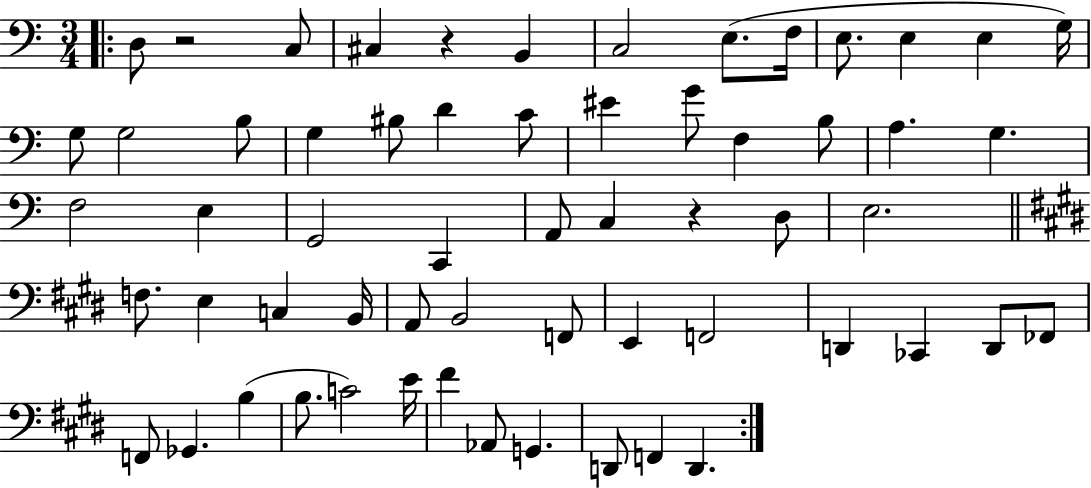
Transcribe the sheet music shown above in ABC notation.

X:1
T:
M:3/4
L:1/8
K:C clef=bass
|: D, z4 C, | ^C,2 z2 B,,2 | C,4 (E,3/2 F,/2 | E,3/2 E,2 E,2 G,/2) |
G, G,4 B, | G,2 ^B, D2 C | ^E2 G F,2 B, | A,3 G,3 |
F,4 E,2 | G,,4 C,,2 | A,, C,2 z2 D, | E,6 ||
K:E clef=bass
=F,3/2 E,2 =C,2 B,,/2 | A,, B,,4 =F,, | E,,2 =F,,4 | =D,,2 _C,,2 =D,, _F,, |
=F,, _G,,3 (B,2 | B,3/2 =C4) E/2 | F2 _A,, =G,,3 | =D,, =F,,2 =D,,3 :|